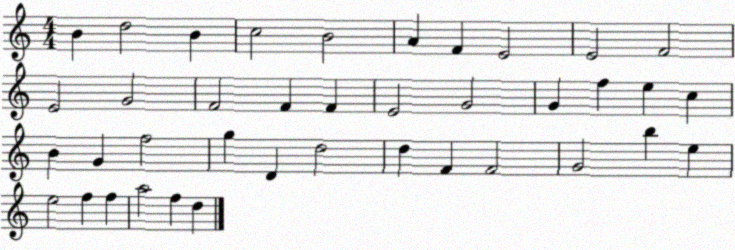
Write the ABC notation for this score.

X:1
T:
M:4/4
L:1/8
K:C
B2 d4 B2 | c4 B4 | A2 F2 E4 | E4 F4 |
E4 G4 | F4 F2 F2 | E4 G4 | G2 f2 e2 c2 |
B2 G2 f4 | g2 D2 d4 | d2 F2 F4 | G4 b2 e2 |
e4 f2 f2 | a4 f2 d2 |]